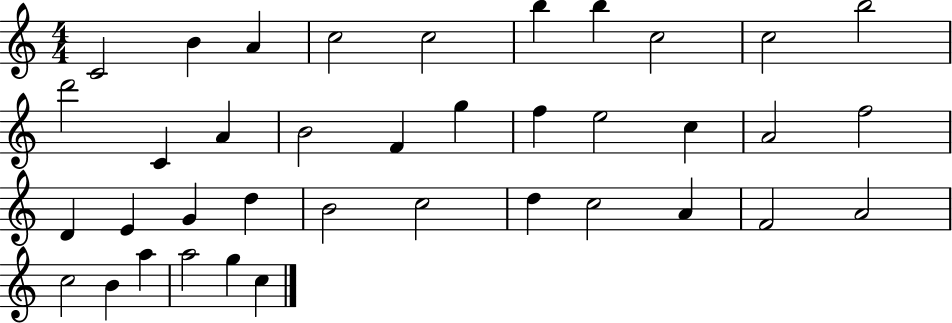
C4/h B4/q A4/q C5/h C5/h B5/q B5/q C5/h C5/h B5/h D6/h C4/q A4/q B4/h F4/q G5/q F5/q E5/h C5/q A4/h F5/h D4/q E4/q G4/q D5/q B4/h C5/h D5/q C5/h A4/q F4/h A4/h C5/h B4/q A5/q A5/h G5/q C5/q